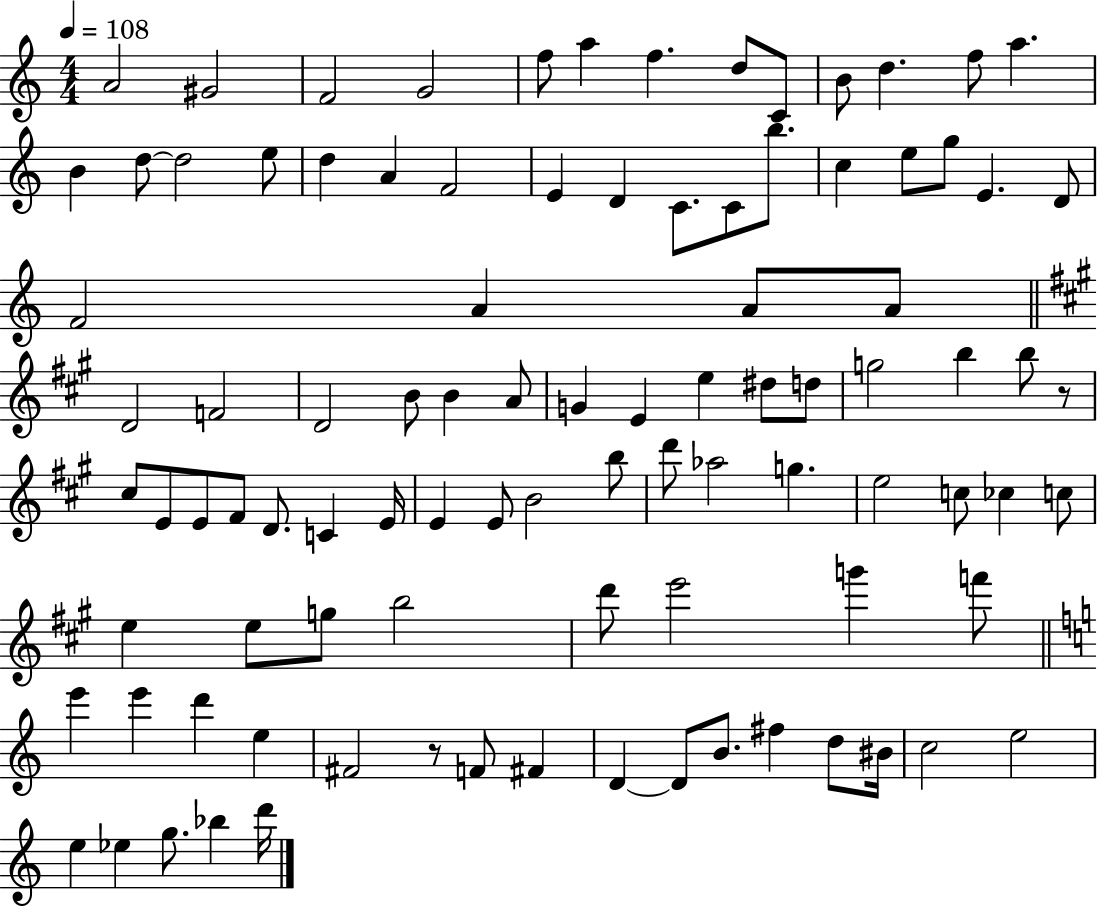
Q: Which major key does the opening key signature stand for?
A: C major